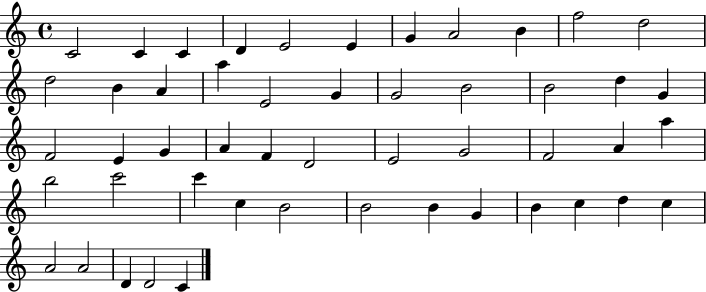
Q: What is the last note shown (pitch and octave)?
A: C4